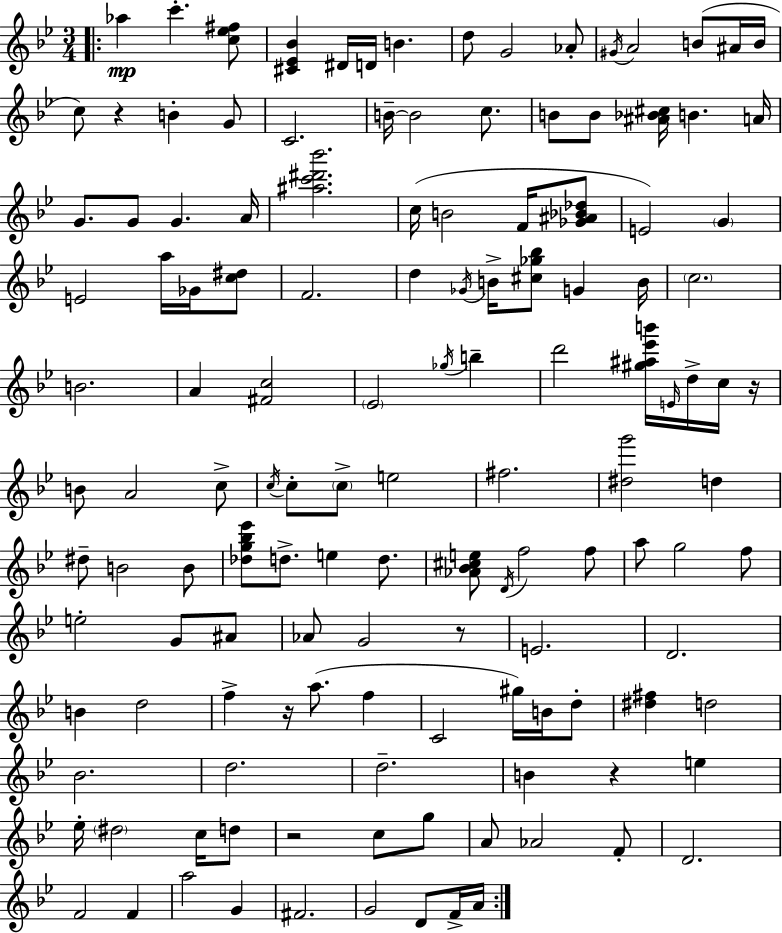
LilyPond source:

{
  \clef treble
  \numericTimeSignature
  \time 3/4
  \key g \minor
  \repeat volta 2 { \bar ".|:" aes''4\mp c'''4.-. <c'' ees'' fis''>8 | <cis' ees' bes'>4 dis'16 d'16 b'4. | d''8 g'2 aes'8-. | \acciaccatura { gis'16 } a'2 b'8( ais'16 b'16 | \break c''8) r4 b'4-. g'8 | c'2. | b'16--~ b'2 c''8. | b'8 b'8 <ais' bes' cis''>16 b'4. a'16 | \break g'8. g'8 g'4. a'16 | <ais'' c''' dis''' bes'''>2. | c''16( b'2 f'16 <ges' ais' bes' des''>8 | e'2) \parenthesize g'4 | \break e'2 a''16 ges'16 <c'' dis''>8 | f'2. | d''4 \acciaccatura { ges'16 } b'16-> <cis'' ges'' bes''>8 g'4 b'16 | \parenthesize c''2. | \break b'2. | a'4 <fis' c''>2 | \parenthesize ees'2 \acciaccatura { ges''16 } b''4-- | d'''2 <gis'' ais'' ees''' b'''>16 \grace { e'16 } d''16-> c''16 r16 | \break b'8 a'2 c''8-> | \acciaccatura { c''16 } c''8-. \parenthesize c''8-> e''2 | fis''2. | <dis'' g'''>2 d''4 | \break dis''8-- b'2 b'8 | <des'' g'' bes'' ees'''>8 d''8.-> e''4 d''8. | <aes' bes' cis'' e''>8 \acciaccatura { d'16 } f''2 f''8 | a''8 g''2 f''8 | \break e''2-. g'8 ais'8 | aes'8 g'2 r8 | e'2. | d'2. | \break b'4 d''2 | f''4-> r16 a''8.( f''4 | c'2 gis''16) b'16 d''8-. | <dis'' fis''>4 d''2 | \break bes'2. | d''2. | d''2.-- | b'4 r4 e''4 | \break ees''16-. \parenthesize dis''2 c''16 d''8 | r2 c''8 g''8 | a'8 aes'2 f'8-. | d'2. | \break f'2 f'4 | a''2 g'4 | fis'2. | g'2 d'8 f'16-> a'16 | \break }
}